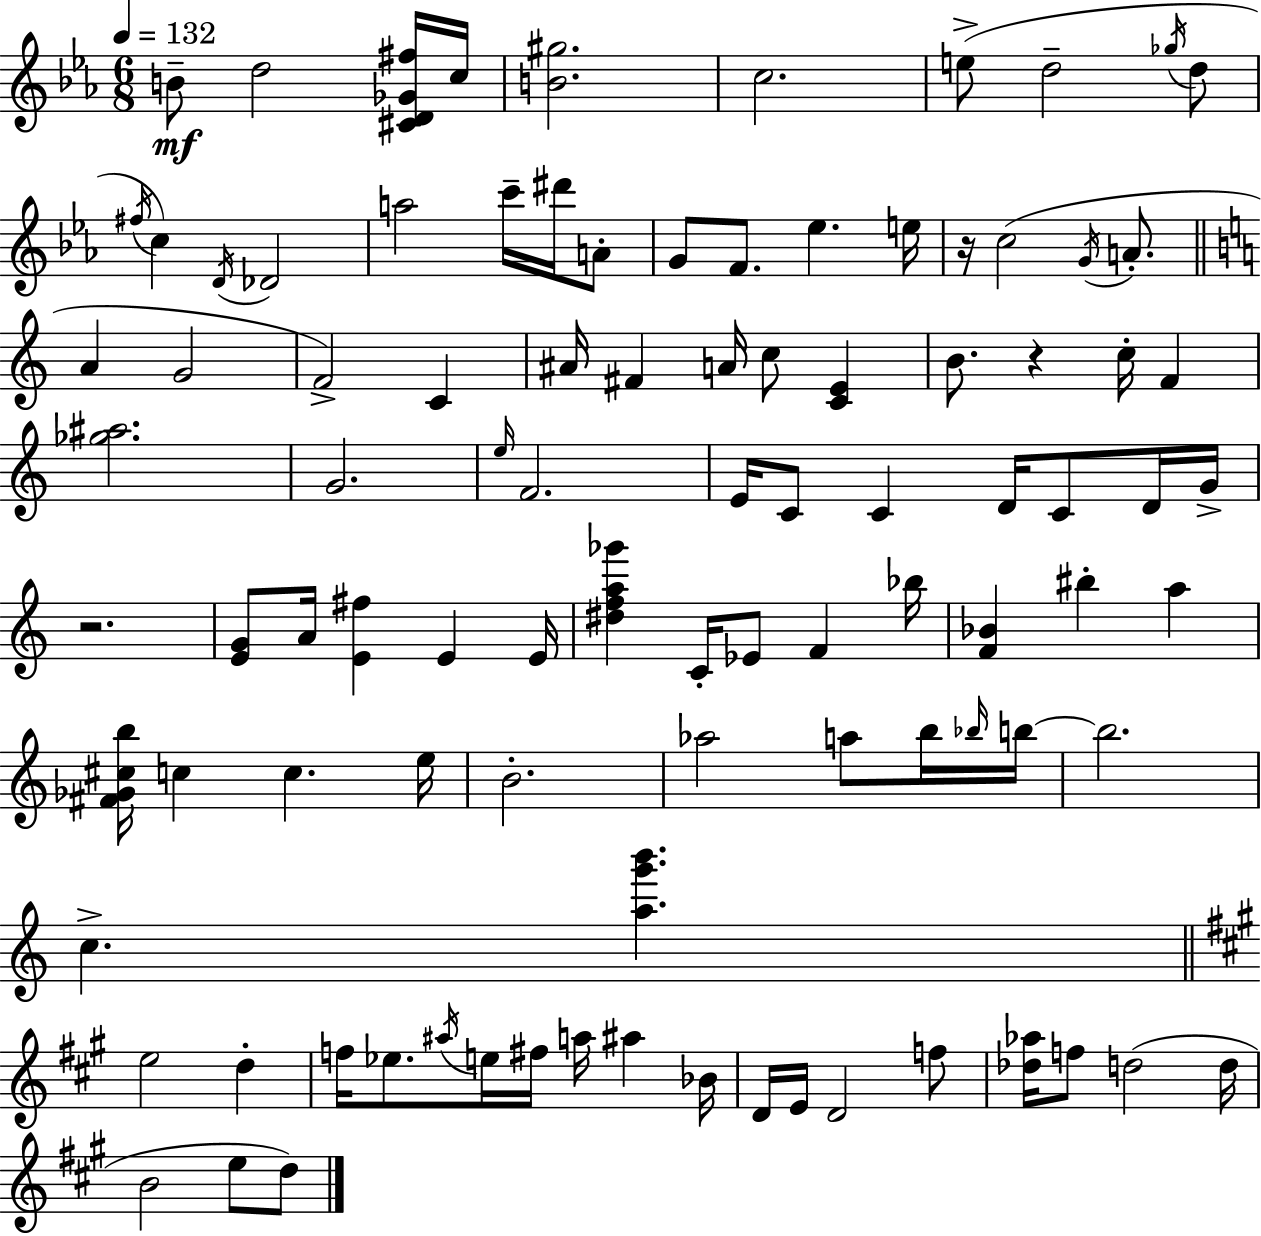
{
  \clef treble
  \numericTimeSignature
  \time 6/8
  \key c \minor
  \tempo 4 = 132
  b'8--\mf d''2 <cis' d' ges' fis''>16 c''16 | <b' gis''>2. | c''2. | e''8->( d''2-- \acciaccatura { ges''16 } d''8 | \break \acciaccatura { fis''16 } c''4) \acciaccatura { d'16 } des'2 | a''2 c'''16-- dis'''16 a'8-. | g'8 f'8. ees''4. e''16 | r16 c''2( \acciaccatura { g'16 } a'8.-. | \break \bar "||" \break \key c \major a'4 g'2 | f'2->) c'4 | ais'16 fis'4 a'16 c''8 <c' e'>4 | b'8. r4 c''16-. f'4 | \break <ges'' ais''>2. | g'2. | \grace { e''16 } f'2. | e'16 c'8 c'4 d'16 c'8 d'16 g'16-> | \break r2. | <e' g'>8 a'16 <e' fis''>4 e'4 e'16 | <dis'' f'' a'' ges'''>4 c'16-. ees'8 f'4 bes''16 | <f' bes'>4 bis''4-. a''4 | \break <fis' ges' cis'' b''>16 c''4 c''4. e''16 | b'2.-. | aes''2 a''8 b''16 \grace { bes''16 } b''16~ | b''2. | \break c''4.-> <a'' g''' b'''>4. | \bar "||" \break \key a \major e''2 d''4-. | f''16 ees''8. \acciaccatura { ais''16 } e''16 fis''16 a''16 ais''4 bes'16 | d'16 e'16 d'2 f''8 | <des'' aes''>16 f''8 d''2( d''16 | \break b'2 e''8 d''8) | \bar "|."
}